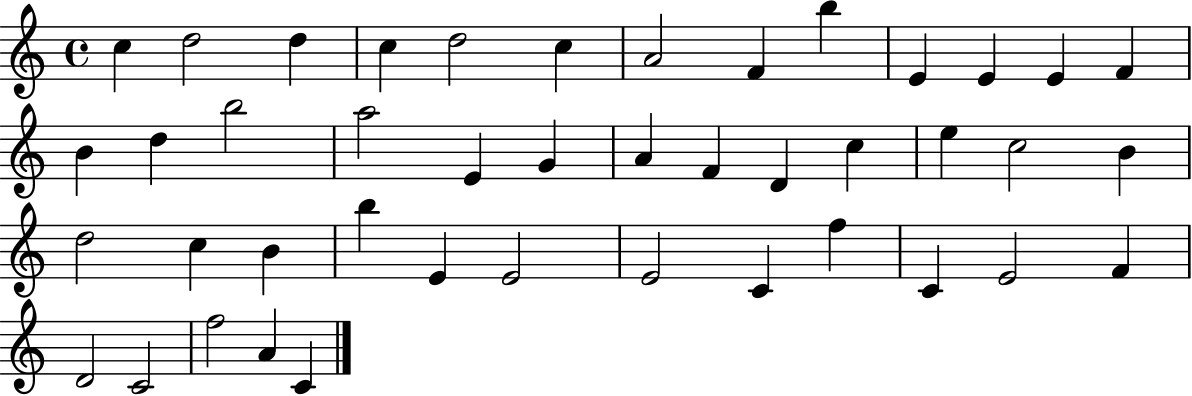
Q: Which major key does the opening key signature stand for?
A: C major